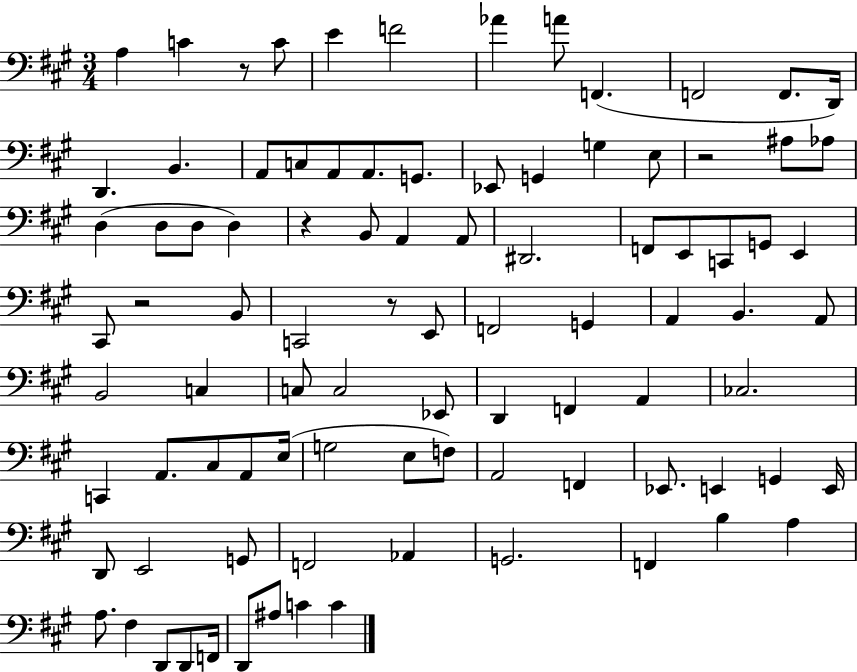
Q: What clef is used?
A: bass